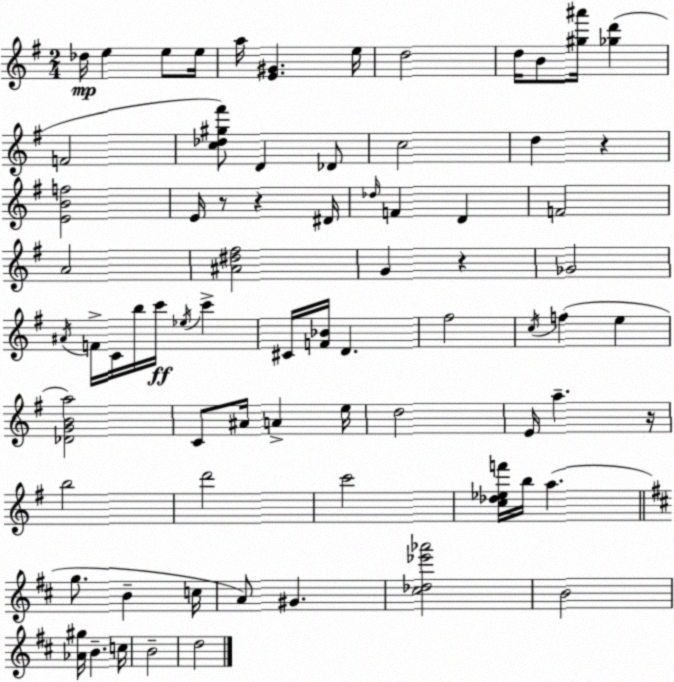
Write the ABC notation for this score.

X:1
T:
M:2/4
L:1/8
K:Em
!mp!_d/2 e2 e e/2 | a/2 [E^G]3 e/2 | d4 | d/2 B [^g^a']/2 ([_gd']2 |
=F4 | [c_d^gf']) =D2 _D | c4 | d2 z2 |
[EB=f]4 | E/2 z z2 ^D/2 | {_d/2} =F2 =D2 | =F4 |
A4 | [^A^df]4 | G2 z2 | _G4 |
{/^A/2} !accent!=F/2 C/2 b/2 !ff!c'/2 {/_e/2} !accent!c'2 | ^C/2 [=F_B]/2 D3 | f4 | {/c/2} (=f2 e2 |
[_DGBa]4) | C ^A/2 !accent!=A2 e/2 | d4 | E/2 !tenuto!a3 z/2 |
b4 | d'4 | c'4 | [c_d_e=f']/2 b/2 (a3 ||
K:D
g3/2 !tenuto!B2 =c/2 | A) ^G3 | [c_d_e'_a']4 | B4 |
[_A^g]/2 !tenuto!B3 =c/2 | !tenuto!B4 | d4 |]